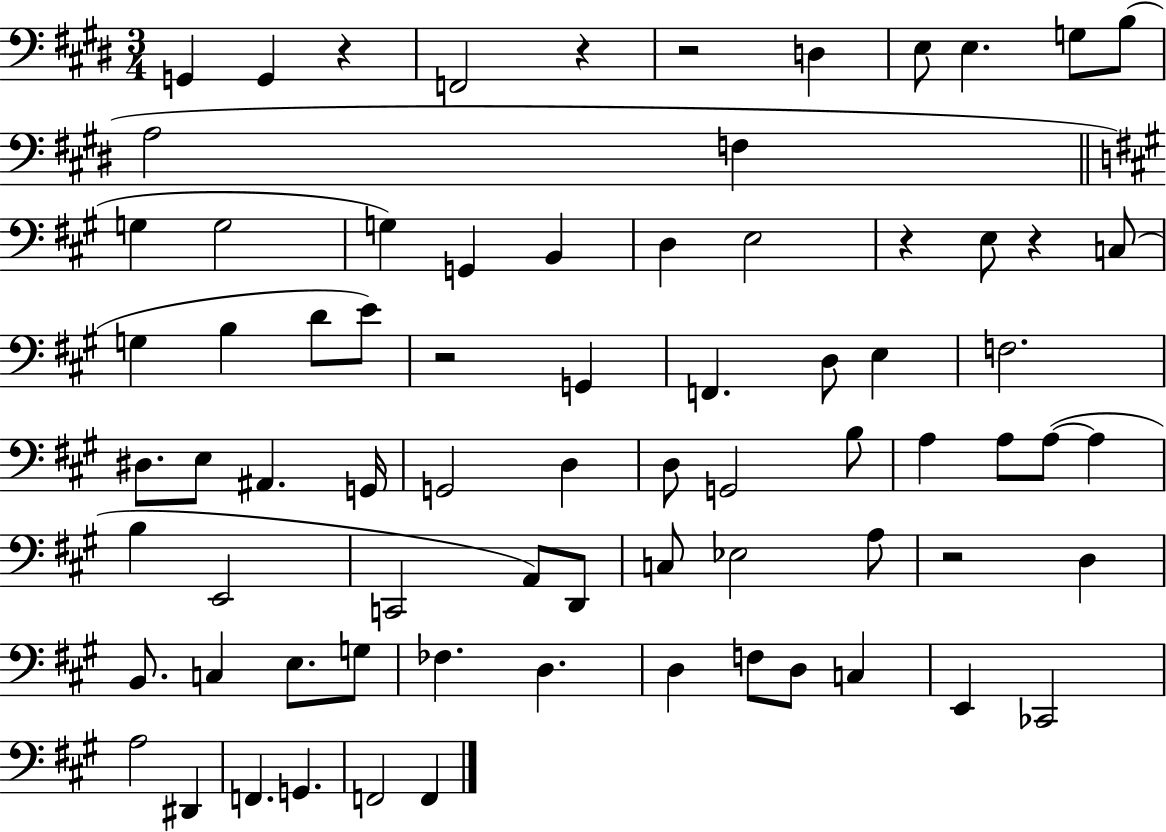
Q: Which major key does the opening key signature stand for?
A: E major